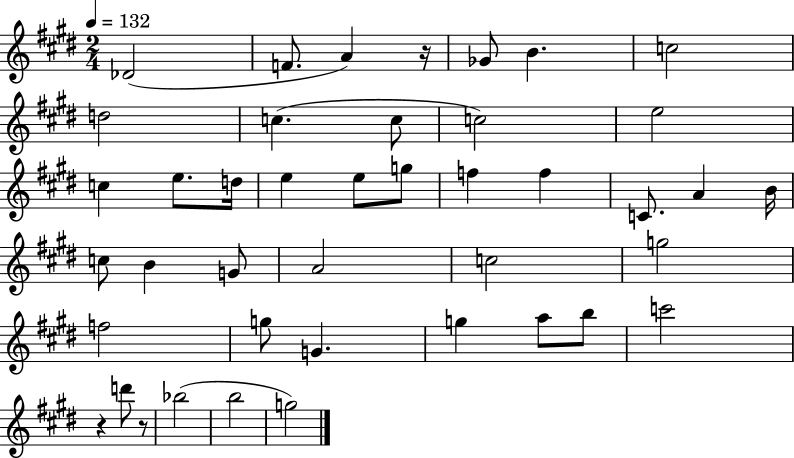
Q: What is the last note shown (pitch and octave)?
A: G5